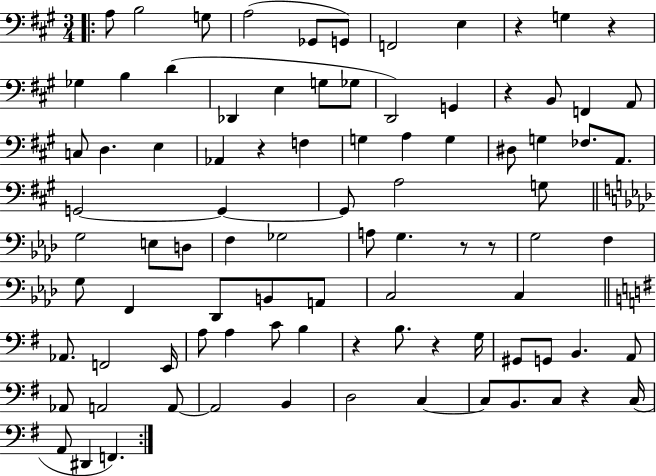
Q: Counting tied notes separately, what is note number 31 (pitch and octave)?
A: G3